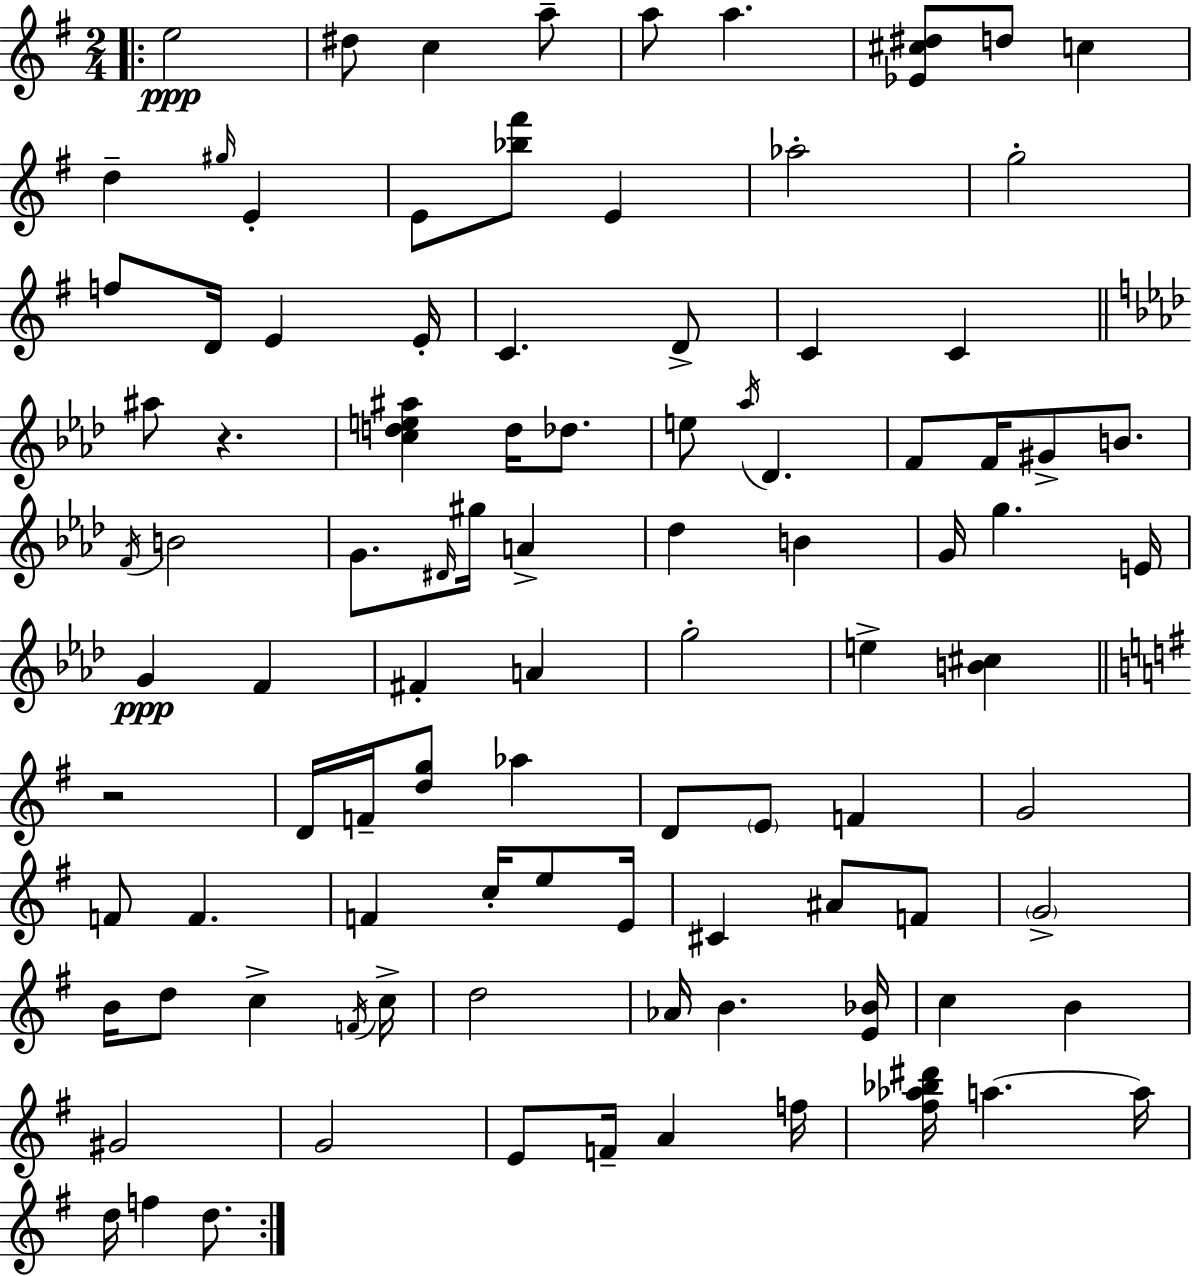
X:1
T:
M:2/4
L:1/8
K:G
|: !ppp!e4 | ^d c2 !tenuto!a | a a3 | [_E^c^d] =d =c2 |
!tenuto!d2 {^g/2} .E2 | E [_bf'] E2 | ._a4 | .g4 |
=f D/2 E2 .E/2 | C3 !accent!D | C2 C2 ||
K:Ab
^a z3 | [c=d=e^a]2 =d/2 _d3/2 | =e {/a/2} D3 | F F/2 !accent!^G =B3/2 |
{/F/2} =B4 | G3/2 {^D/2} ^g/2 !accent!=A2 | d2 =B2 | G/2 g3 =E/2 |
!ppp!G2 F2 | .^F2 =A2 | .g4 | !accent!=e2 [=B^c]2 ||
K:G
z4 | D/2 !tenuto!=F/2 [dg] _a2 | D E =F2 | G4 |
=F =F3 | =F2 .c/2 e E/2 | ^C2 ^A =F | !accent!G4 |
B/2 d !accent!c2 {/=F/2} !accent!c/2 | d4 | _A/2 B3 [E_B]/2 | c2 B2 |
^G4 | G4 | E !tenuto!=F/2 A2 =f/2 | [f_a_b^d']/2 =a3- =a/2 |
d/2 =f2 d3/2 :|